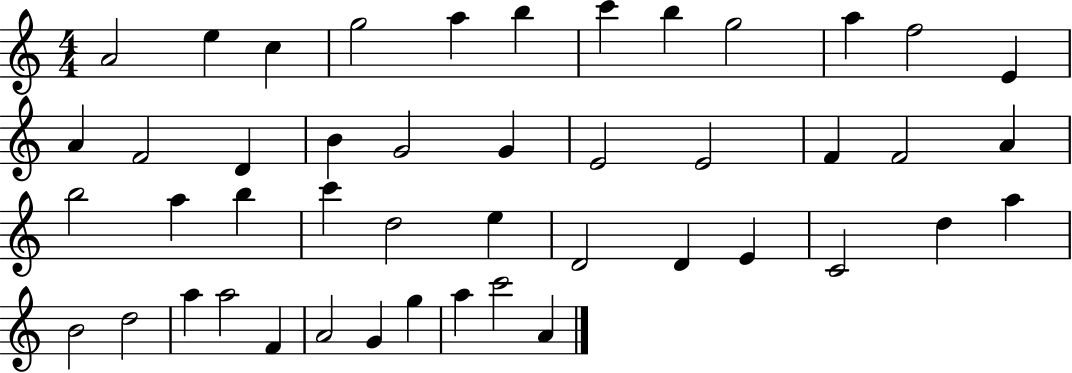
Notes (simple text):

A4/h E5/q C5/q G5/h A5/q B5/q C6/q B5/q G5/h A5/q F5/h E4/q A4/q F4/h D4/q B4/q G4/h G4/q E4/h E4/h F4/q F4/h A4/q B5/h A5/q B5/q C6/q D5/h E5/q D4/h D4/q E4/q C4/h D5/q A5/q B4/h D5/h A5/q A5/h F4/q A4/h G4/q G5/q A5/q C6/h A4/q